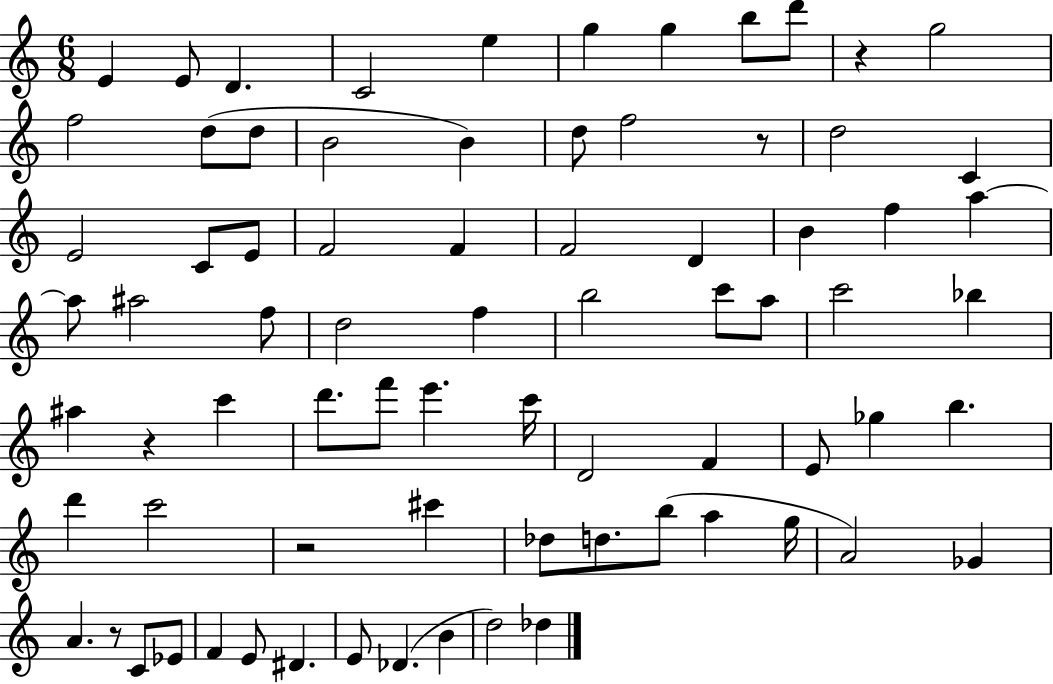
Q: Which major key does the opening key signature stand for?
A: C major